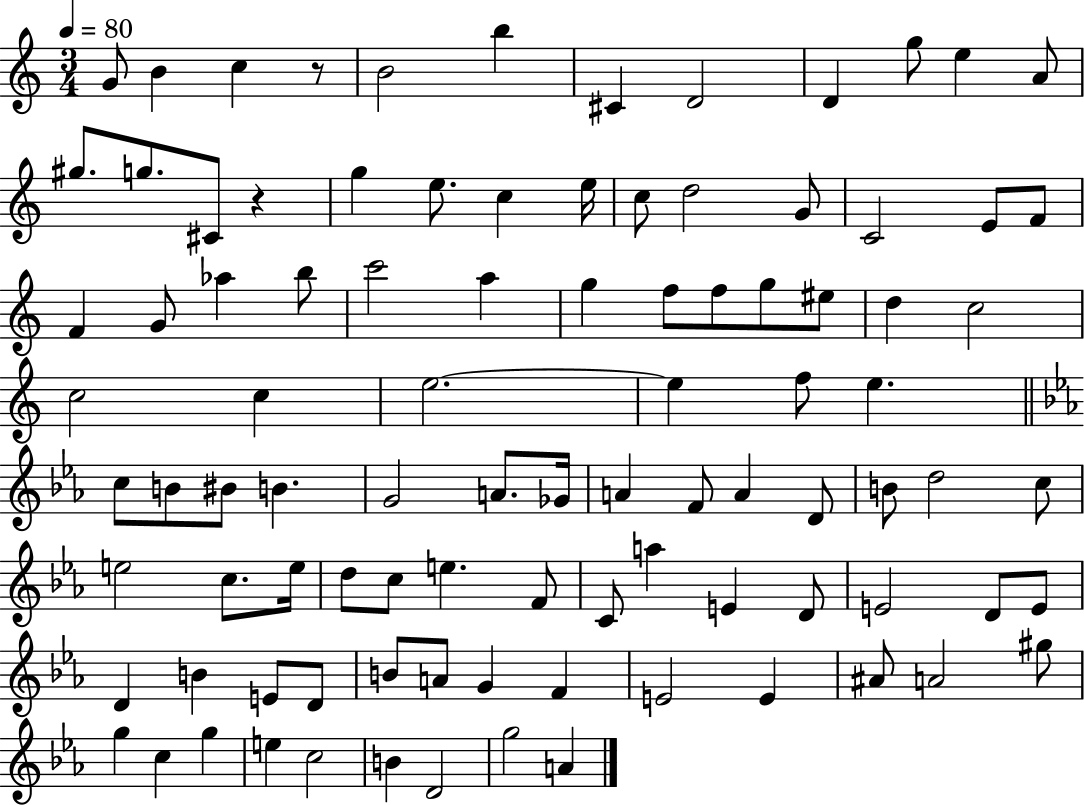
G4/e B4/q C5/q R/e B4/h B5/q C#4/q D4/h D4/q G5/e E5/q A4/e G#5/e. G5/e. C#4/e R/q G5/q E5/e. C5/q E5/s C5/e D5/h G4/e C4/h E4/e F4/e F4/q G4/e Ab5/q B5/e C6/h A5/q G5/q F5/e F5/e G5/e E#5/e D5/q C5/h C5/h C5/q E5/h. E5/q F5/e E5/q. C5/e B4/e B#4/e B4/q. G4/h A4/e. Gb4/s A4/q F4/e A4/q D4/e B4/e D5/h C5/e E5/h C5/e. E5/s D5/e C5/e E5/q. F4/e C4/e A5/q E4/q D4/e E4/h D4/e E4/e D4/q B4/q E4/e D4/e B4/e A4/e G4/q F4/q E4/h E4/q A#4/e A4/h G#5/e G5/q C5/q G5/q E5/q C5/h B4/q D4/h G5/h A4/q